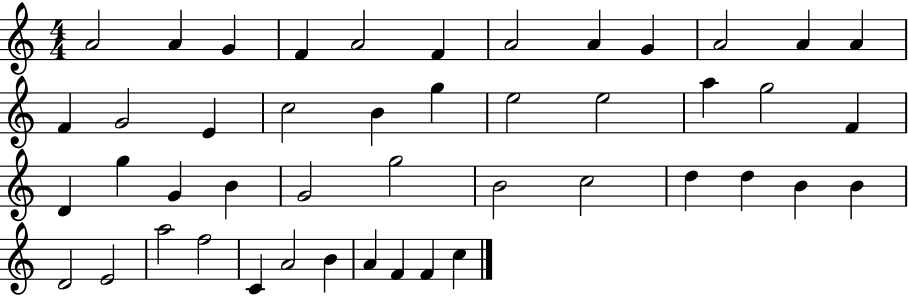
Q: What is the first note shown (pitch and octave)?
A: A4